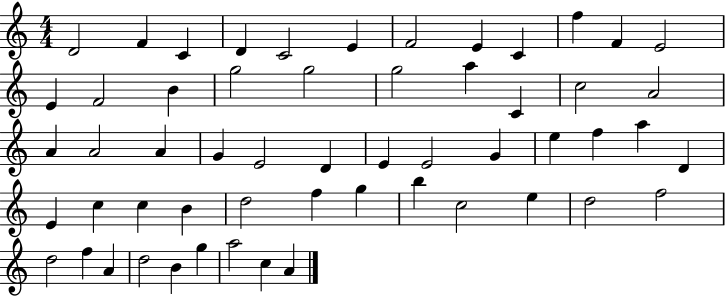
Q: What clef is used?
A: treble